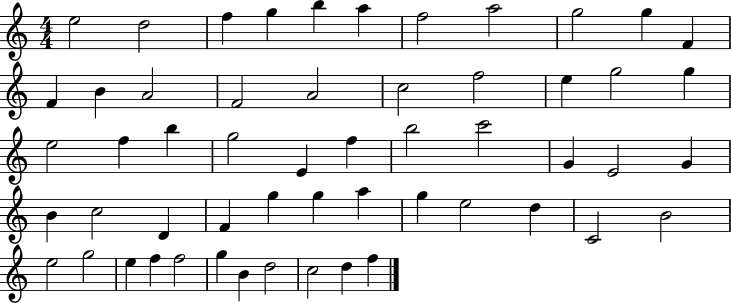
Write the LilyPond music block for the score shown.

{
  \clef treble
  \numericTimeSignature
  \time 4/4
  \key c \major
  e''2 d''2 | f''4 g''4 b''4 a''4 | f''2 a''2 | g''2 g''4 f'4 | \break f'4 b'4 a'2 | f'2 a'2 | c''2 f''2 | e''4 g''2 g''4 | \break e''2 f''4 b''4 | g''2 e'4 f''4 | b''2 c'''2 | g'4 e'2 g'4 | \break b'4 c''2 d'4 | f'4 g''4 g''4 a''4 | g''4 e''2 d''4 | c'2 b'2 | \break e''2 g''2 | e''4 f''4 f''2 | g''4 b'4 d''2 | c''2 d''4 f''4 | \break \bar "|."
}